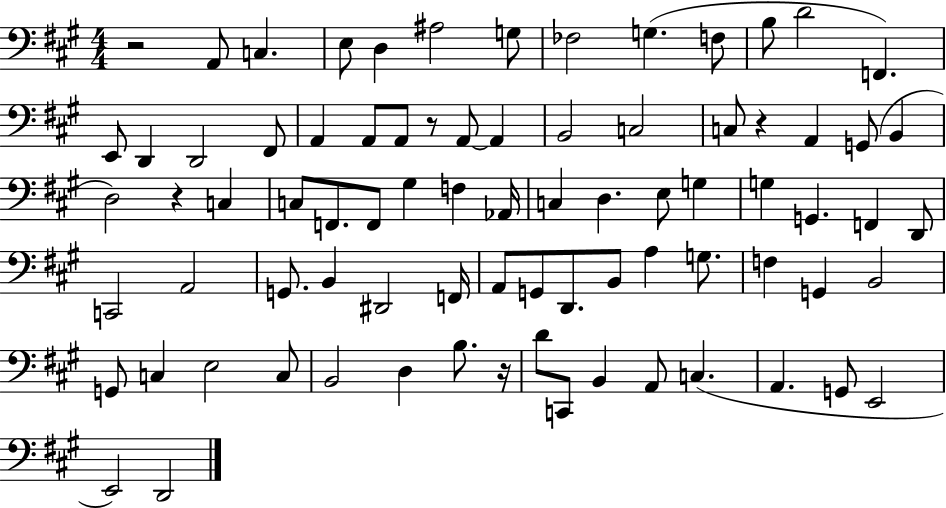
X:1
T:
M:4/4
L:1/8
K:A clef=bass
z4 A,, =C,3 | E, D,2 ^A,4 =G, | _F,4 (=G,3 =F, | B, D4 =F,,3) |
E,, D,,2 D,,4 F,, | A,,2 A,, A,, z A,,- A,,2 | B,,4 =C,4 | =C, z2 A,,2 (=G,, B,,2 |
D,4) z2 =C,2 | =C, =F,,3/2 =F,, G,2 =F,2 _A,,/2 | =C,2 D,3 E, =G,2 | =G,2 =G,,3 =F,,2 D,, |
=C,,4 A,,4 | =G,,3/2 B,,2 ^D,,4 =F,,/2 | A,, =G,, D,,3/2 B,, A,2 =G,3/2 | =F,2 =G,,2 B,,4 |
=G,, =C,2 E,4 =C, | B,,4 D,2 B,3/2 z/2 | D =C,, B,,2 A,, (=C,3 | A,,3 =G,, E,,4 |
E,,4) D,,4 |]